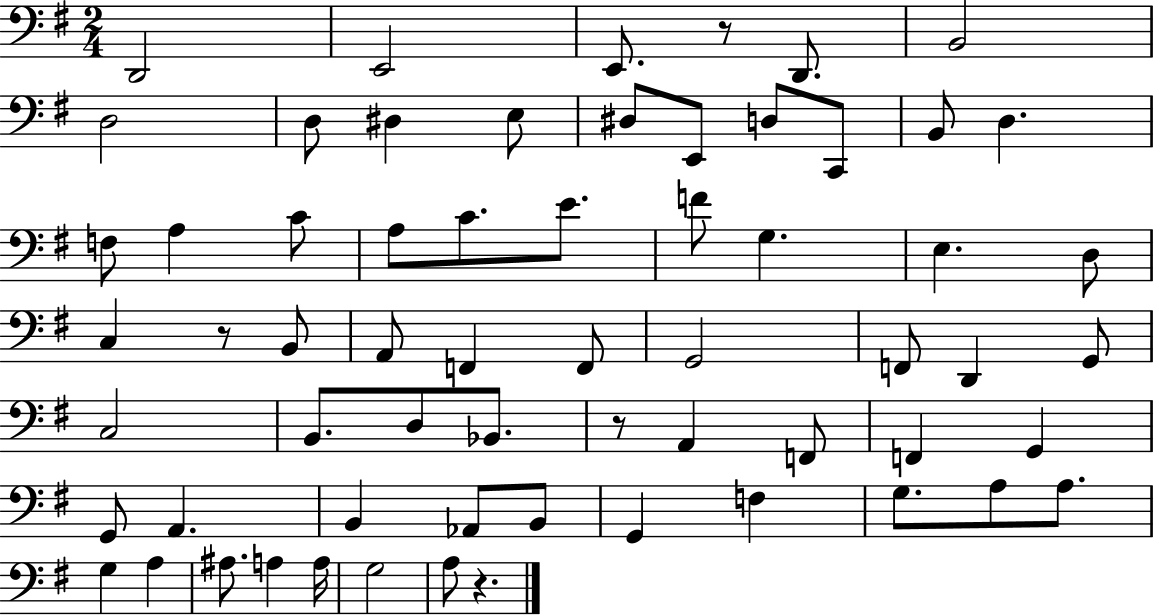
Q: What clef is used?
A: bass